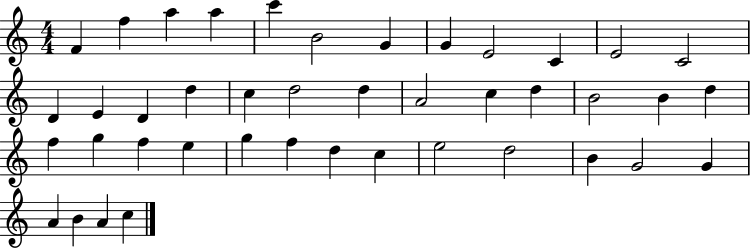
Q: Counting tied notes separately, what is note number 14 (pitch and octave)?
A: E4